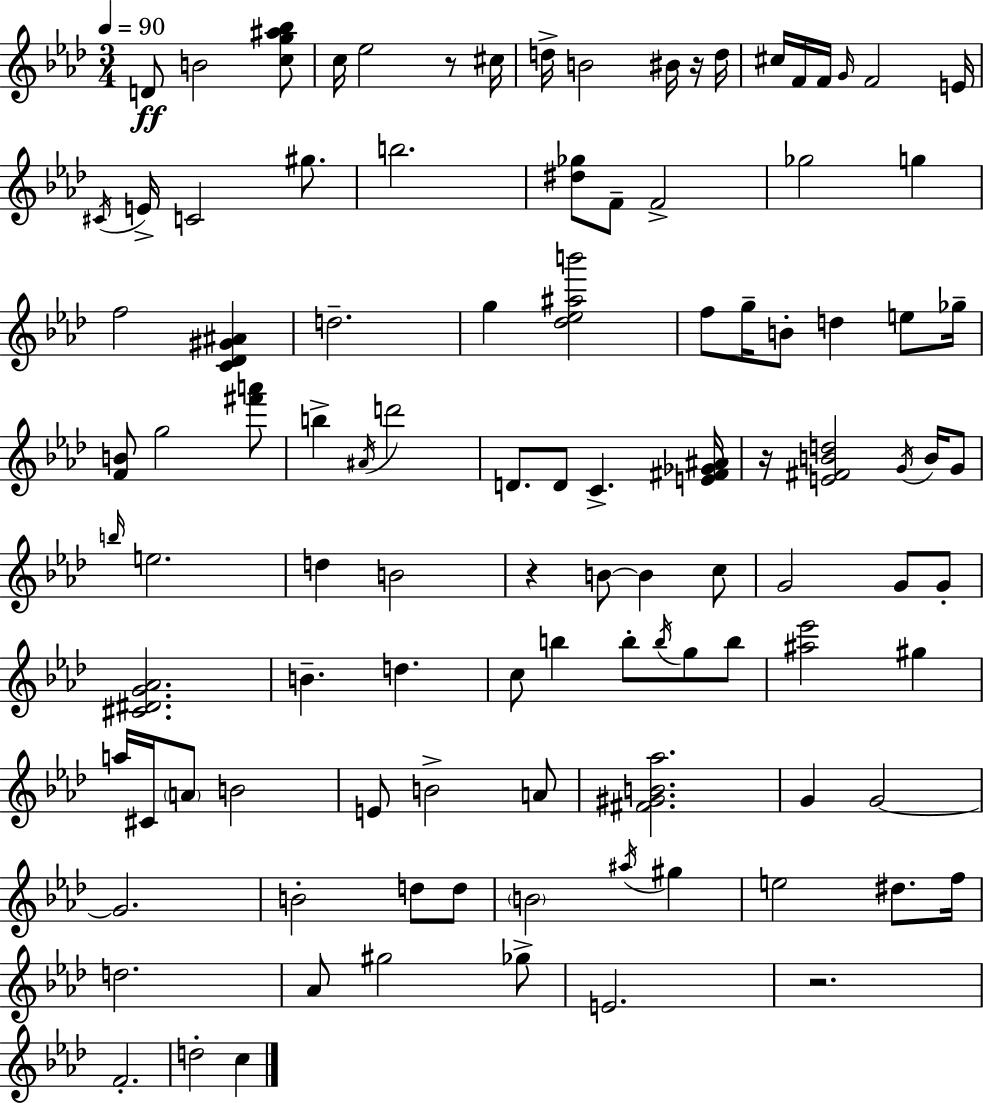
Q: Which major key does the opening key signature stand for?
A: Ab major